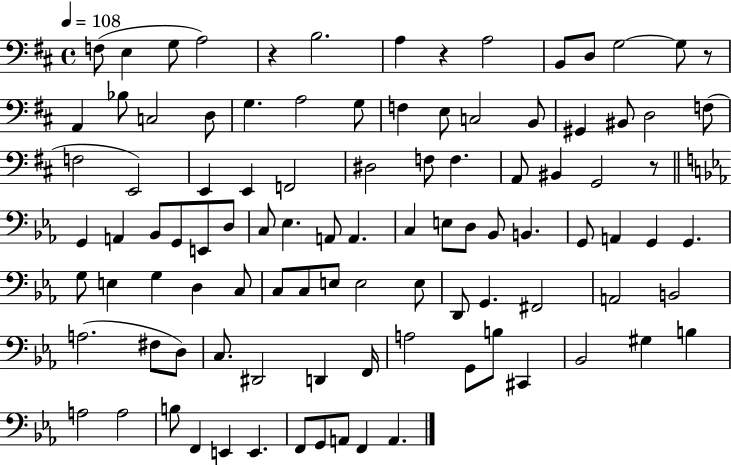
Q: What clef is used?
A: bass